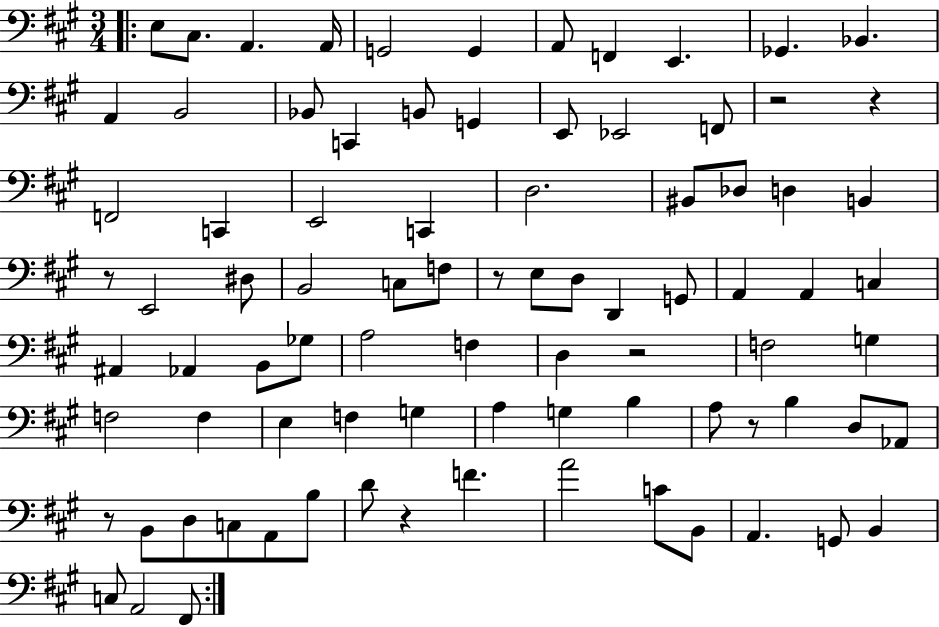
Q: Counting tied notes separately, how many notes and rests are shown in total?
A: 86